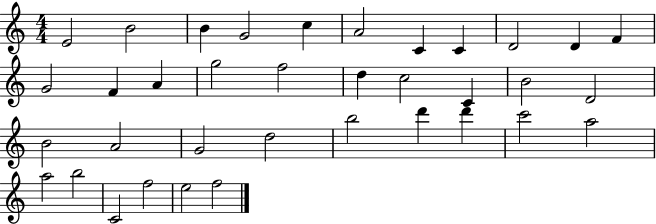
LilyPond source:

{
  \clef treble
  \numericTimeSignature
  \time 4/4
  \key c \major
  e'2 b'2 | b'4 g'2 c''4 | a'2 c'4 c'4 | d'2 d'4 f'4 | \break g'2 f'4 a'4 | g''2 f''2 | d''4 c''2 c'4 | b'2 d'2 | \break b'2 a'2 | g'2 d''2 | b''2 d'''4 d'''4 | c'''2 a''2 | \break a''2 b''2 | c'2 f''2 | e''2 f''2 | \bar "|."
}